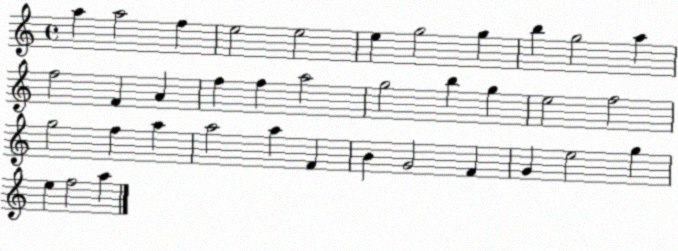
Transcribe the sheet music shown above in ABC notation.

X:1
T:
M:C
L:1/8
K:C
a2 a4 f2 | e4 e4 | e2 g4 g2 | b2 g4 a2 |
f4 F2 A2 | f2 f2 a4 | g4 b2 g2 | e4 f4 |
g4 f2 a2 | a4 a2 F2 | B2 G4 F2 | G2 e4 g2 |
e2 f4 a2 |]